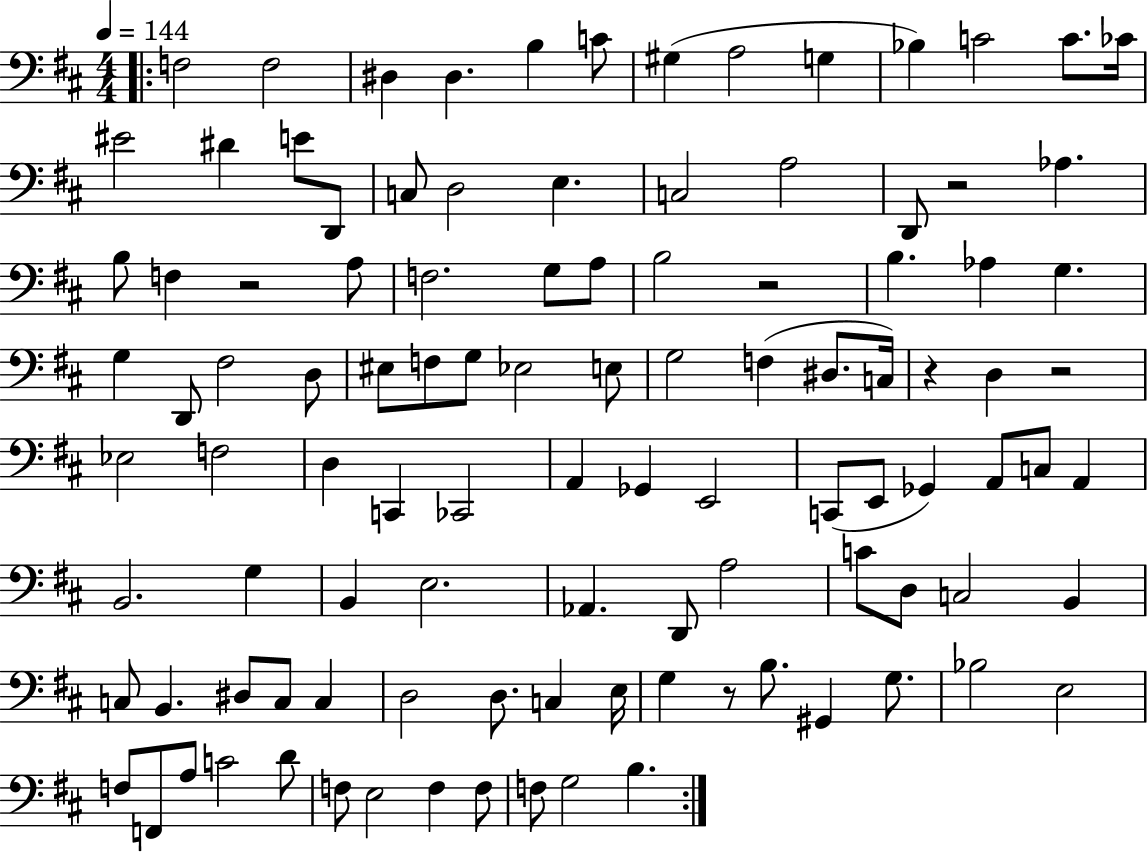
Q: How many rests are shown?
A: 6